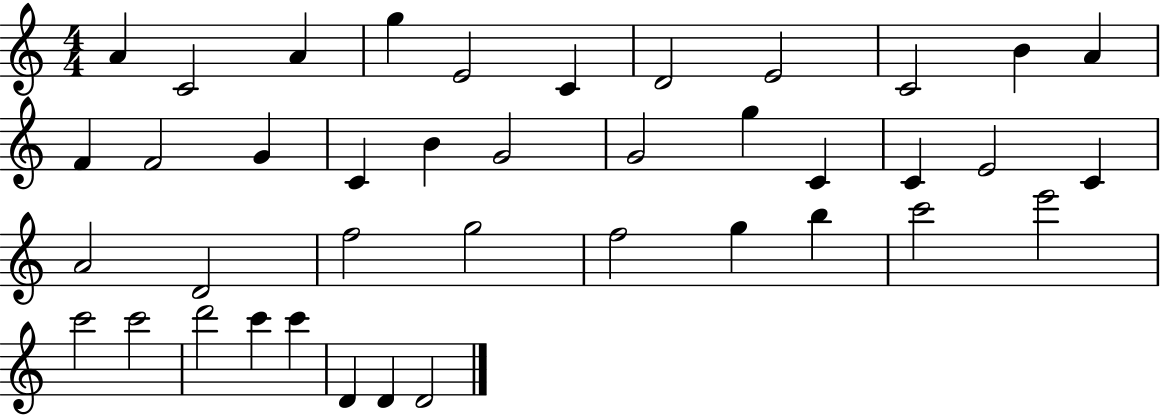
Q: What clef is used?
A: treble